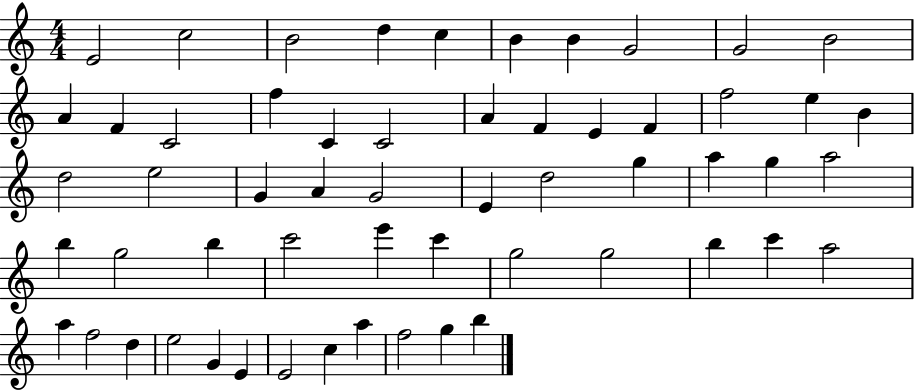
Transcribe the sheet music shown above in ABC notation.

X:1
T:
M:4/4
L:1/8
K:C
E4 c4 | B4 d2 c2 | B2 B2 G4 | G4 B4 |
A2 F2 C4 | f2 C2 C4 | A2 F2 E2 F2 | f4 e2 B2 |
d4 e4 | G2 A2 G4 | E2 d4 g2 | a2 g2 a4 |
b2 g4 b2 | c'4 e'2 c'2 | g4 g4 | b2 c'2 a4 |
a2 f4 d2 | e4 G2 E2 | E4 c2 a2 | f4 g2 b2 |]